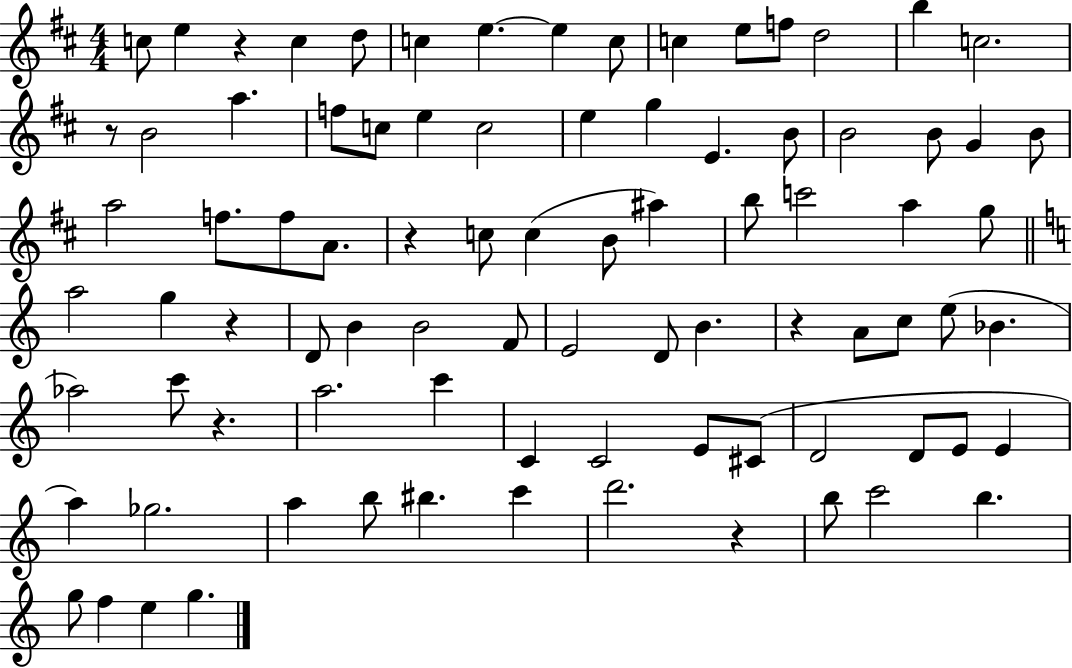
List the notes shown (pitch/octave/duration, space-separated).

C5/e E5/q R/q C5/q D5/e C5/q E5/q. E5/q C5/e C5/q E5/e F5/e D5/h B5/q C5/h. R/e B4/h A5/q. F5/e C5/e E5/q C5/h E5/q G5/q E4/q. B4/e B4/h B4/e G4/q B4/e A5/h F5/e. F5/e A4/e. R/q C5/e C5/q B4/e A#5/q B5/e C6/h A5/q G5/e A5/h G5/q R/q D4/e B4/q B4/h F4/e E4/h D4/e B4/q. R/q A4/e C5/e E5/e Bb4/q. Ab5/h C6/e R/q. A5/h. C6/q C4/q C4/h E4/e C#4/e D4/h D4/e E4/e E4/q A5/q Gb5/h. A5/q B5/e B#5/q. C6/q D6/h. R/q B5/e C6/h B5/q. G5/e F5/q E5/q G5/q.